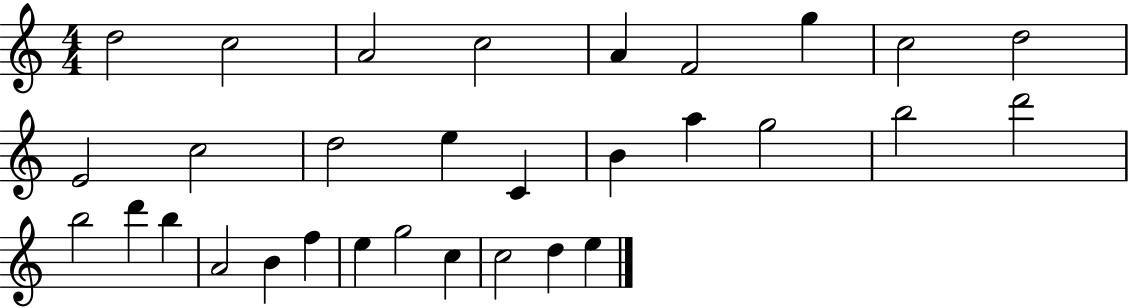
{
  \clef treble
  \numericTimeSignature
  \time 4/4
  \key c \major
  d''2 c''2 | a'2 c''2 | a'4 f'2 g''4 | c''2 d''2 | \break e'2 c''2 | d''2 e''4 c'4 | b'4 a''4 g''2 | b''2 d'''2 | \break b''2 d'''4 b''4 | a'2 b'4 f''4 | e''4 g''2 c''4 | c''2 d''4 e''4 | \break \bar "|."
}